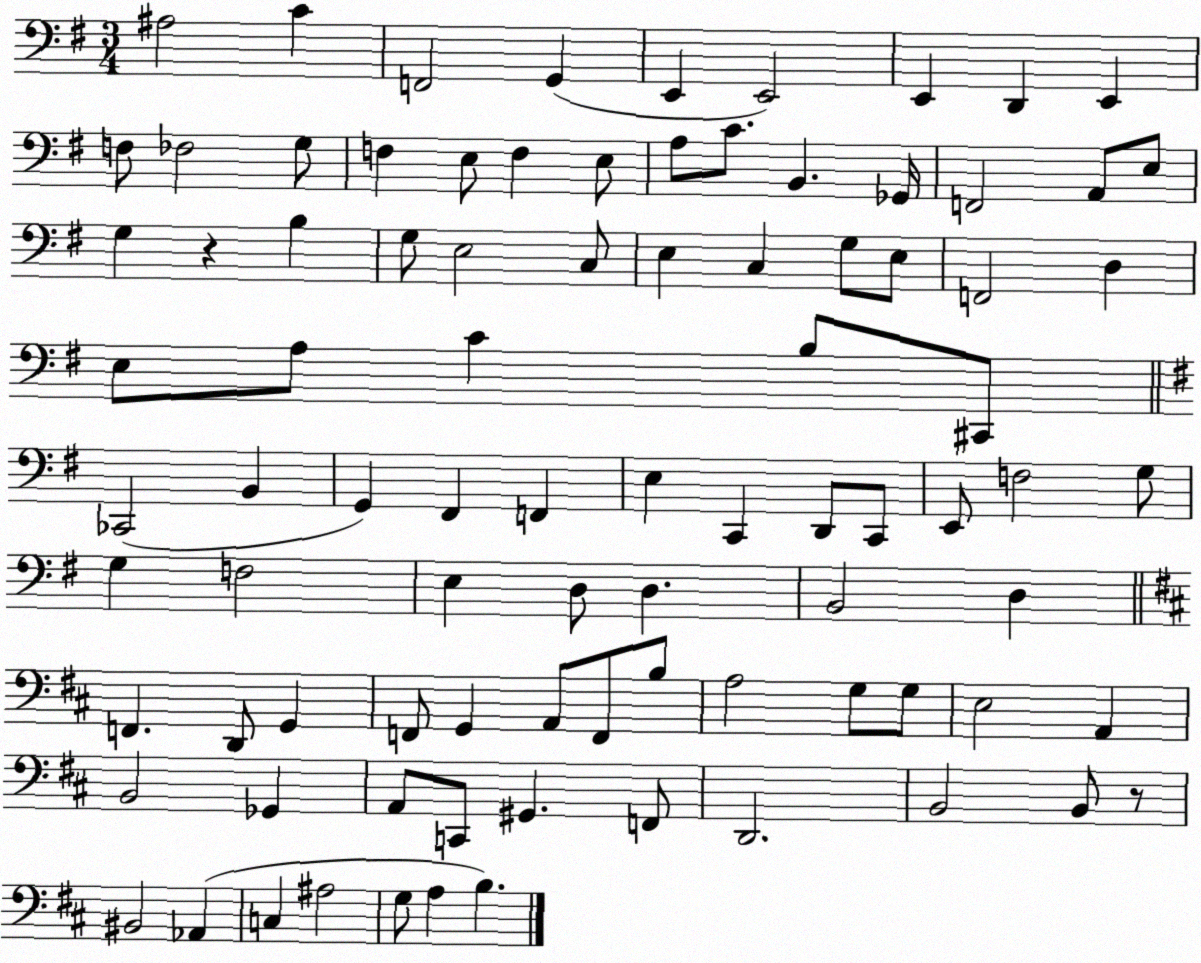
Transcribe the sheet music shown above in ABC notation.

X:1
T:
M:3/4
L:1/8
K:G clef=bass
^A,4 C2 | =F,,4 (G,,2 | E,,2 E,,4) | E,,2 D,,2 E,,2 |
=F, _F,4 G, | =F,2 E, =F,2 E, | A, C3/2 B,,3 _G,,/2 | =F,,4 A,, E, |
G,2 z2 B,2 | G, E,4 C, | E,2 C,2 G, E, | =F,,4 D,2 |
E, A, C2 B, ^C,, ||
K:Em clef=bass
(_C,,4 B,,2 | G,,2) F,,2 =F,,2 | E,2 C,,2 D,, C,, | E,, =F,4 G, |
G,2 =F,4 | E,2 D, D,3 | B,,4 D,2 ||
K:D clef=bass
=F,,3 D,, G,,2 | =F,, G,,2 A,, =F,, B, | A,4 G, G, | E,4 A,,2 |
B,,4 _G,,2 | A,, =C,, ^G,,3 =F,, | D,,6 | B,,4 B,, z |
^B,,4 (_A,,2 | =C,2 ^A,4 | G, A,2 B,3) |]